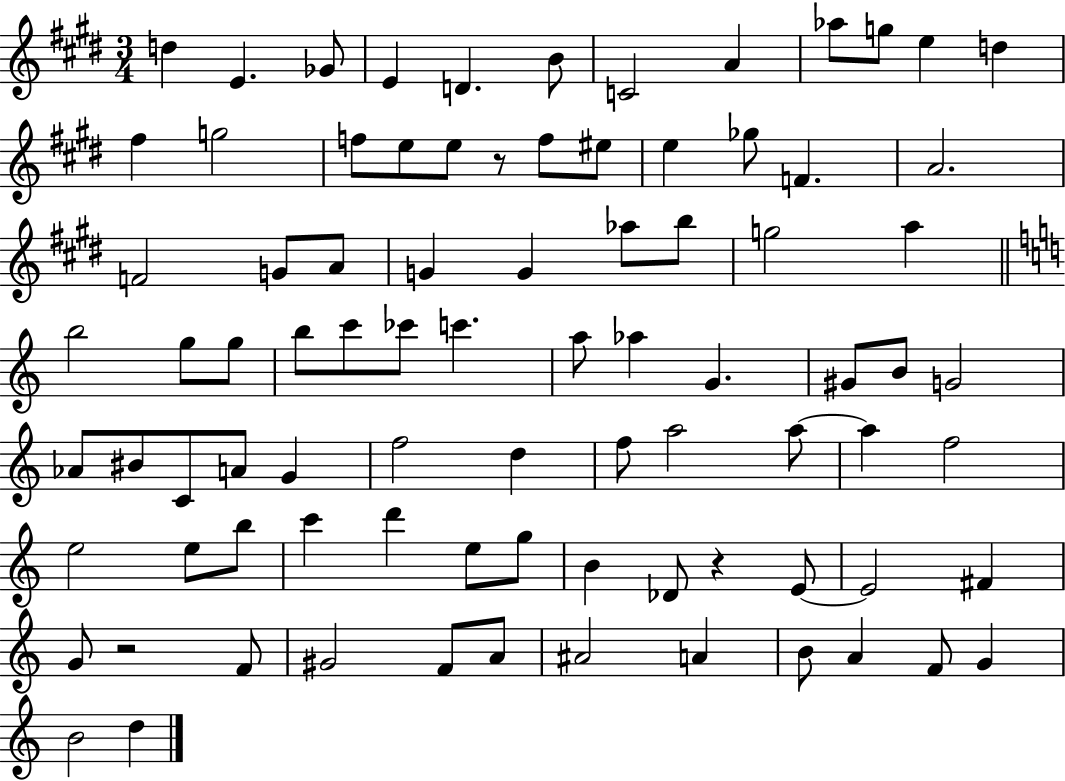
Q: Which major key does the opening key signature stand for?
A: E major